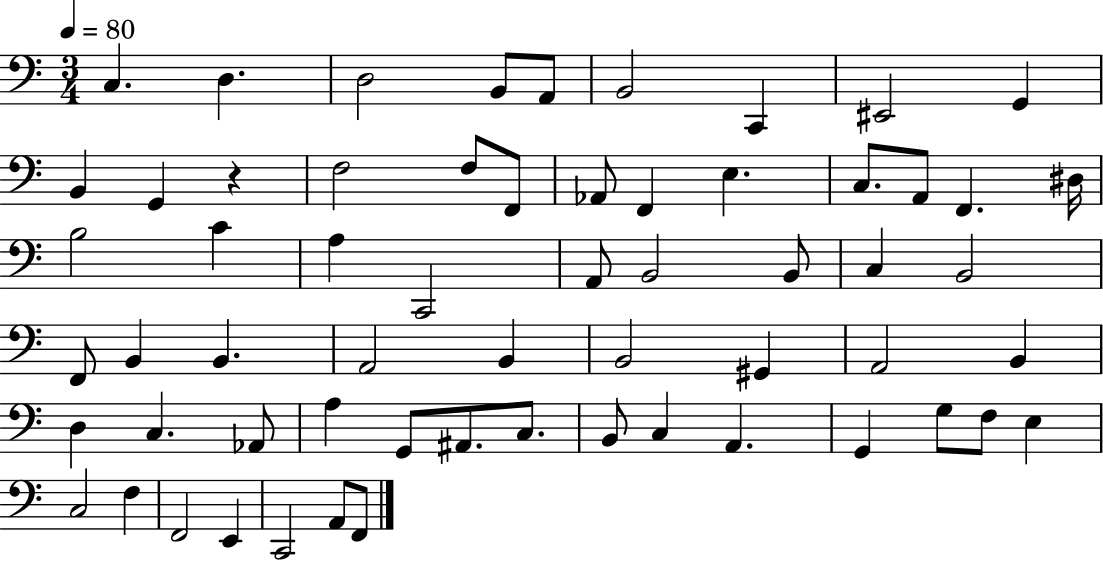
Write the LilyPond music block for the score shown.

{
  \clef bass
  \numericTimeSignature
  \time 3/4
  \key c \major
  \tempo 4 = 80
  c4. d4. | d2 b,8 a,8 | b,2 c,4 | eis,2 g,4 | \break b,4 g,4 r4 | f2 f8 f,8 | aes,8 f,4 e4. | c8. a,8 f,4. dis16 | \break b2 c'4 | a4 c,2 | a,8 b,2 b,8 | c4 b,2 | \break f,8 b,4 b,4. | a,2 b,4 | b,2 gis,4 | a,2 b,4 | \break d4 c4. aes,8 | a4 g,8 ais,8. c8. | b,8 c4 a,4. | g,4 g8 f8 e4 | \break c2 f4 | f,2 e,4 | c,2 a,8 f,8 | \bar "|."
}